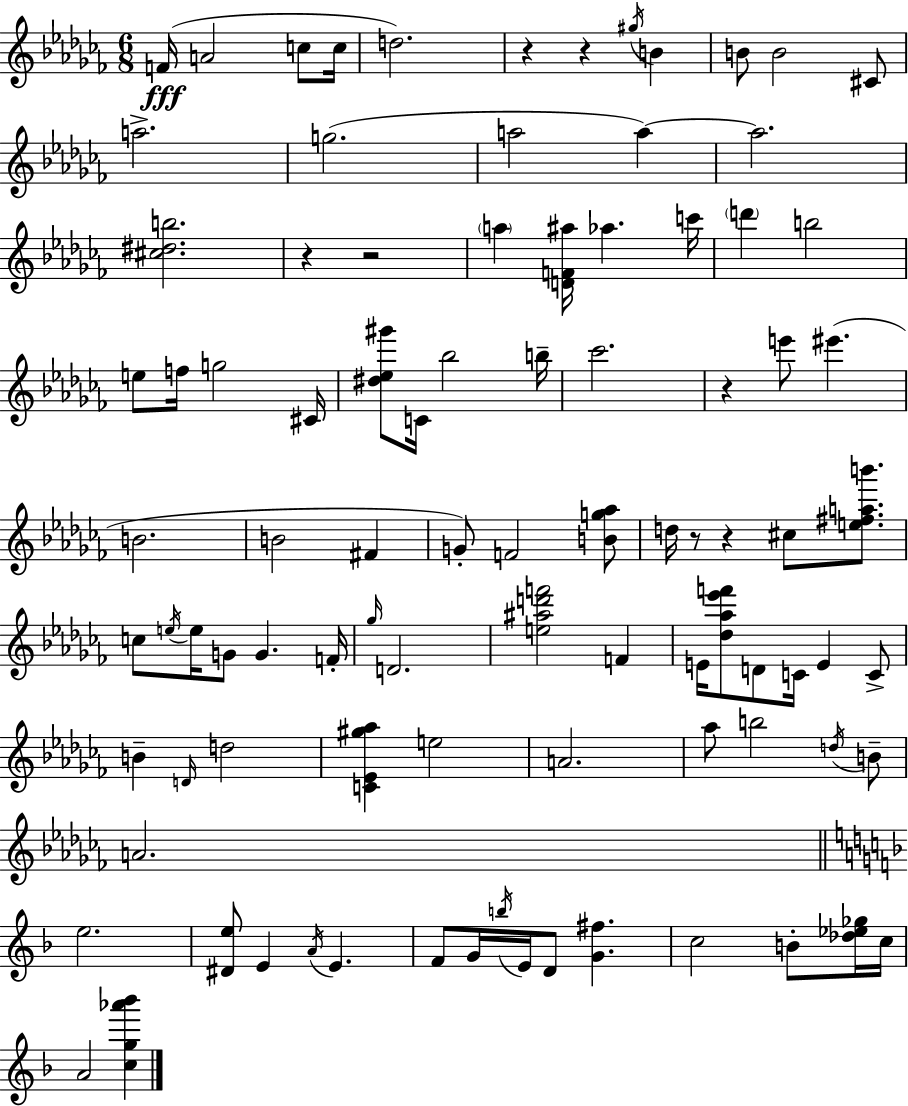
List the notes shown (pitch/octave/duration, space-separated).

F4/s A4/h C5/e C5/s D5/h. R/q R/q {G#5/s} B4/q B4/e B4/h C#4/e A5/h. G5/h. A5/h A5/q A5/h. [C#5,D#5,B5]/h. R/q R/h A5/q [D4,F4,A#5]/s Ab5/q. C6/s D6/q B5/h E5/e F5/s G5/h C#4/s [D#5,Eb5,G#6]/e C4/s Bb5/h B5/s Cb6/h. R/q E6/e E#6/q. B4/h. B4/h F#4/q G4/e F4/h [B4,G5,Ab5]/e D5/s R/e R/q C#5/e [E5,F#5,A5,B6]/e. C5/e {E5/s} E5/s G4/e G4/q. F4/s {Gb5/s} D4/h. [E5,A#5,D6,F6]/h F4/q E4/s [Db5,Ab5,Eb6,F6]/e D4/e C4/s E4/q C4/e B4/q {D4/s} D5/h [C4,Eb4,G#5,Ab5]/q E5/h A4/h. Ab5/e B5/h {D5/s} B4/e A4/h. E5/h. [D#4,E5]/e E4/q {A4/s} E4/q. F4/e G4/s {B5/s} E4/s D4/e [G4,F#5]/q. C5/h B4/e [Db5,Eb5,Gb5]/s C5/s A4/h [C5,G5,Ab6,Bb6]/q